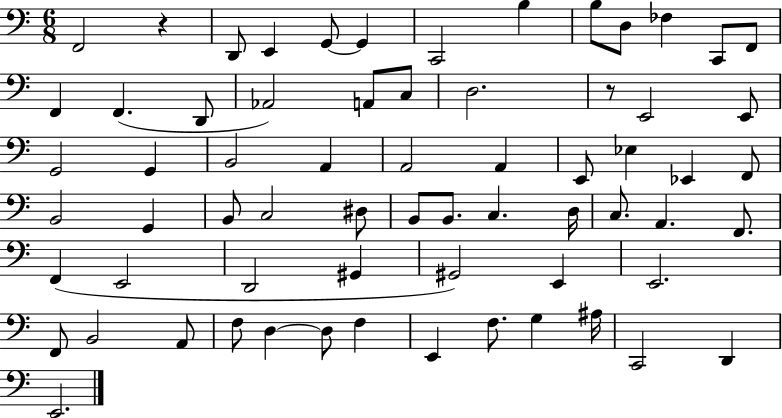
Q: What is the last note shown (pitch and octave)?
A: E2